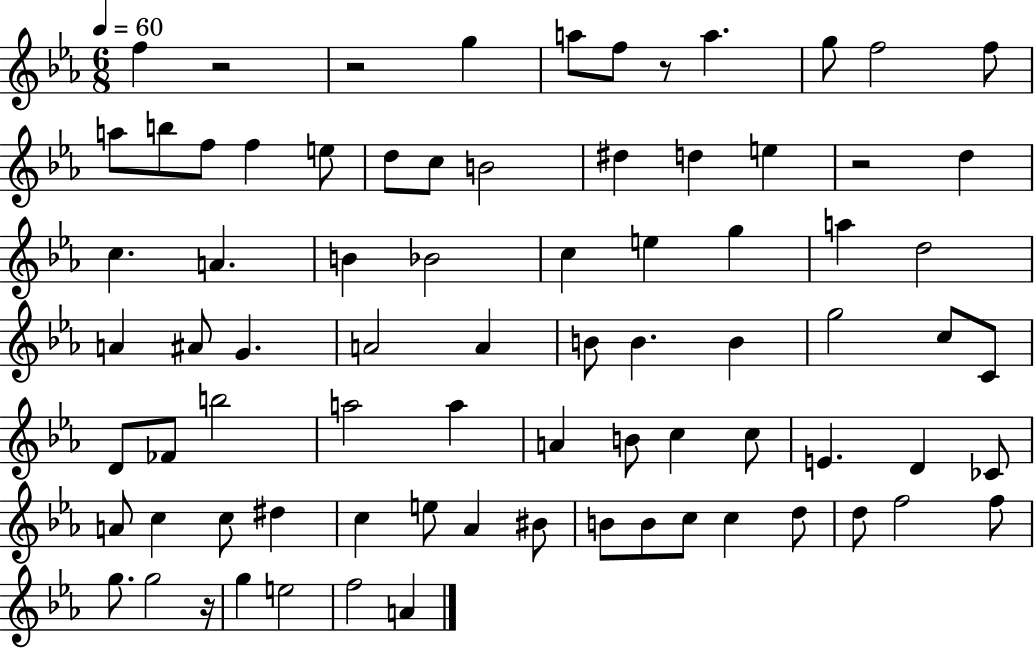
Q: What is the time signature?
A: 6/8